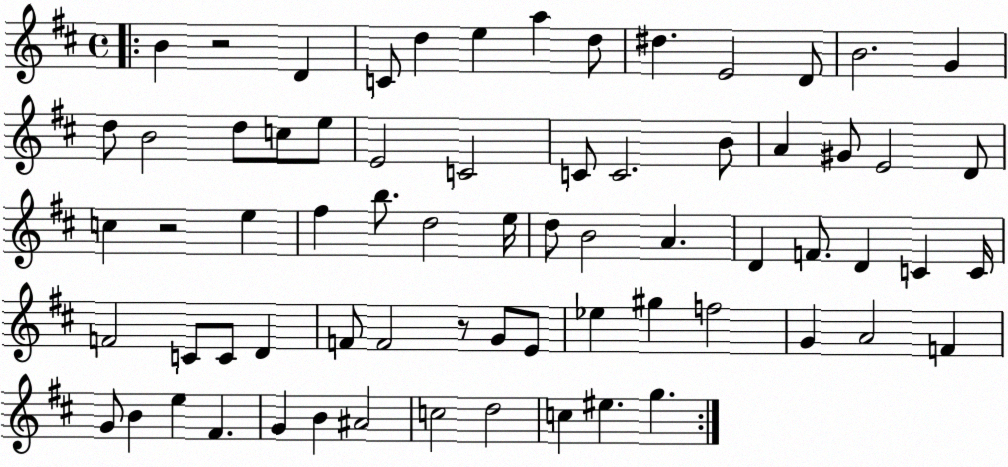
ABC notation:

X:1
T:
M:C
L:1/8
K:D
|: B2 z4 D2 | =C d2 e2 a2 d | ^d3 E4 =D | B6 G2 |
d B4 d =c e | E4 =C4 | =C =C6 B | A2 ^G E4 D |
=c2 z4 e2 | f2 b3/2 d4 e/2 | d B4 A3 | D2 =F3/2 D2 =C2 =C/2 |
=F4 =C =C D2 | =F =F4 z G E | _e2 ^g2 =f4 | G2 A4 =F2 |
G B2 e2 F3 | G2 B2 ^A4 | =c4 d4 | =c2 ^e3 g3 :|